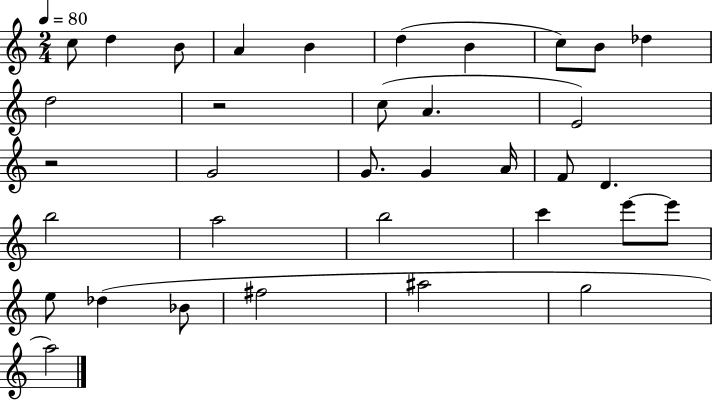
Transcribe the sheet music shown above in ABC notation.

X:1
T:
M:2/4
L:1/8
Q:1/4=80
K:C
c d2 B | A2 B2 | (d2 B2 | c) B _d2 |
d4 | z4 | (c A3 | E4) |
z4 | G4 | G3/2 G2 A/2 | F D3 |
b4 | a4 | b4 | c'2 e'- e' |
e (_d2 _B | ^f4 | ^a4 | g4 |
a4) |]